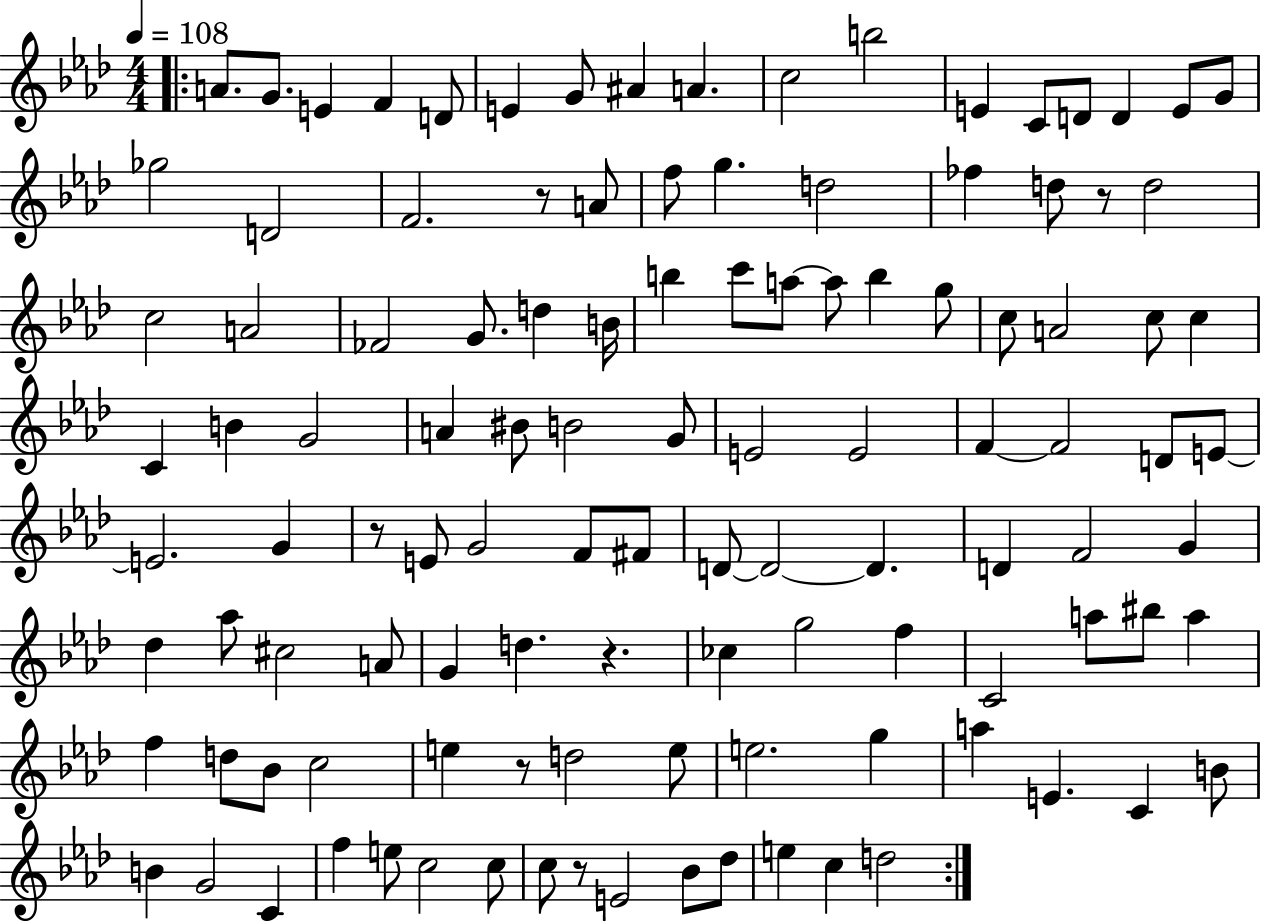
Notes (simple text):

A4/e. G4/e. E4/q F4/q D4/e E4/q G4/e A#4/q A4/q. C5/h B5/h E4/q C4/e D4/e D4/q E4/e G4/e Gb5/h D4/h F4/h. R/e A4/e F5/e G5/q. D5/h Fb5/q D5/e R/e D5/h C5/h A4/h Fb4/h G4/e. D5/q B4/s B5/q C6/e A5/e A5/e B5/q G5/e C5/e A4/h C5/e C5/q C4/q B4/q G4/h A4/q B#4/e B4/h G4/e E4/h E4/h F4/q F4/h D4/e E4/e E4/h. G4/q R/e E4/e G4/h F4/e F#4/e D4/e D4/h D4/q. D4/q F4/h G4/q Db5/q Ab5/e C#5/h A4/e G4/q D5/q. R/q. Cb5/q G5/h F5/q C4/h A5/e B#5/e A5/q F5/q D5/e Bb4/e C5/h E5/q R/e D5/h E5/e E5/h. G5/q A5/q E4/q. C4/q B4/e B4/q G4/h C4/q F5/q E5/e C5/h C5/e C5/e R/e E4/h Bb4/e Db5/e E5/q C5/q D5/h